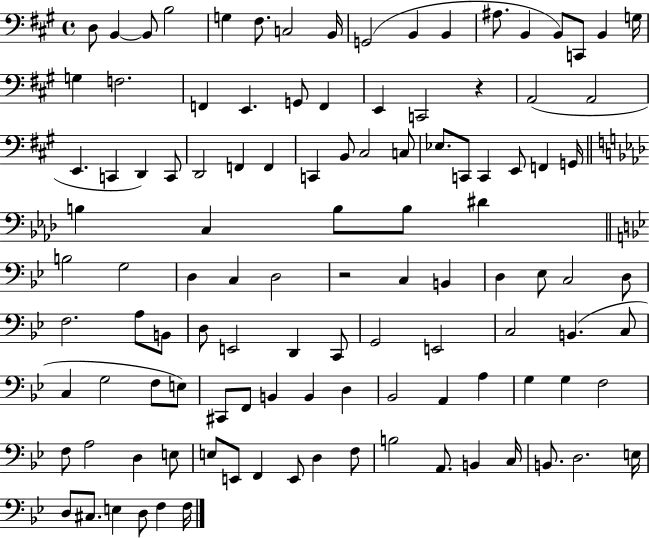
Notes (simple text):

D3/e B2/q B2/e B3/h G3/q F#3/e. C3/h B2/s G2/h B2/q B2/q A#3/e. B2/q B2/e C2/e B2/q G3/s G3/q F3/h. F2/q E2/q. G2/e F2/q E2/q C2/h R/q A2/h A2/h E2/q. C2/q D2/q C2/e D2/h F2/q F2/q C2/q B2/e C#3/h C3/e Eb3/e. C2/e C2/q E2/e F2/q G2/s B3/q C3/q B3/e B3/e D#4/q B3/h G3/h D3/q C3/q D3/h R/h C3/q B2/q D3/q Eb3/e C3/h D3/e F3/h. A3/e B2/e D3/e E2/h D2/q C2/e G2/h E2/h C3/h B2/q. C3/e C3/q G3/h F3/e E3/e C#2/e F2/e B2/q B2/q D3/q Bb2/h A2/q A3/q G3/q G3/q F3/h F3/e A3/h D3/q E3/e E3/e E2/e F2/q E2/e D3/q F3/e B3/h A2/e. B2/q C3/s B2/e. D3/h. E3/s D3/e C#3/e. E3/q D3/e F3/q F3/s